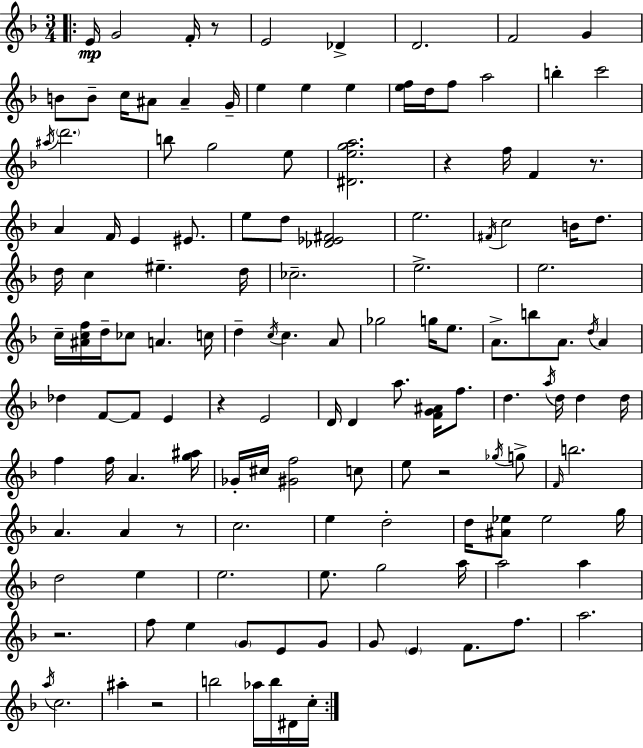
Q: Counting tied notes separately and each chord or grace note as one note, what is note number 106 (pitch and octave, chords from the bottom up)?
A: D5